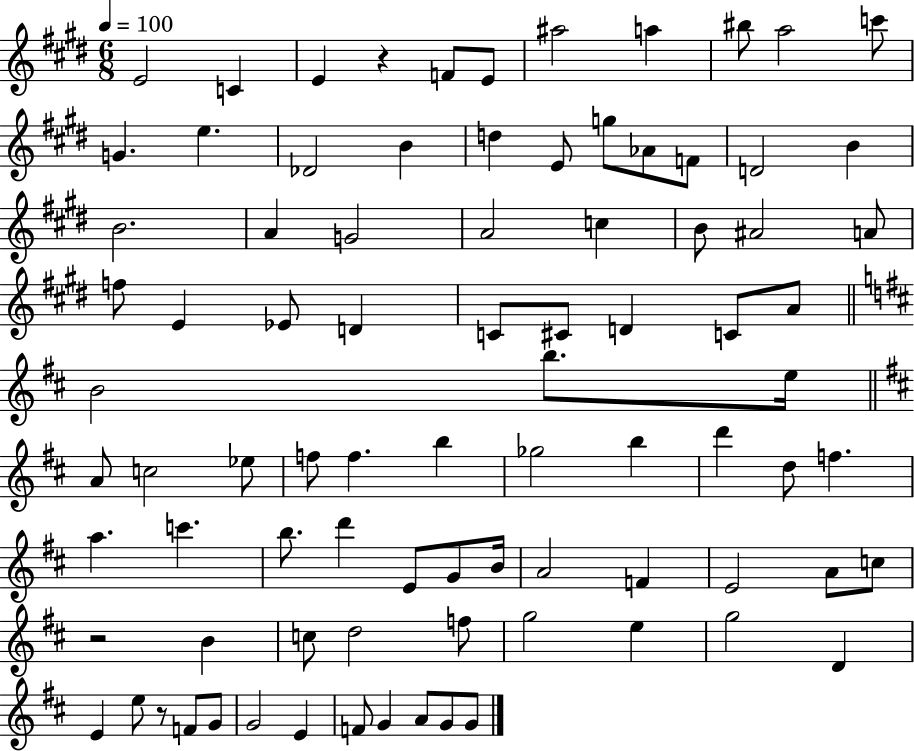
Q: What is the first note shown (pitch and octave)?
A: E4